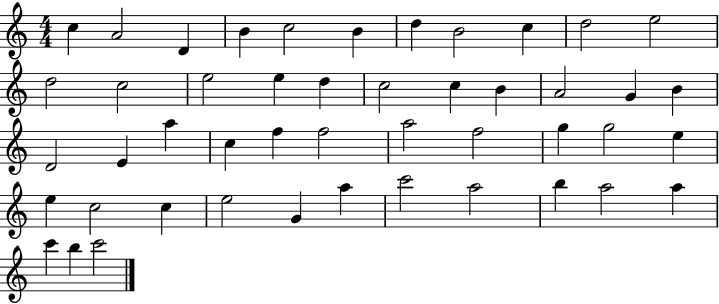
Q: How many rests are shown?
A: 0